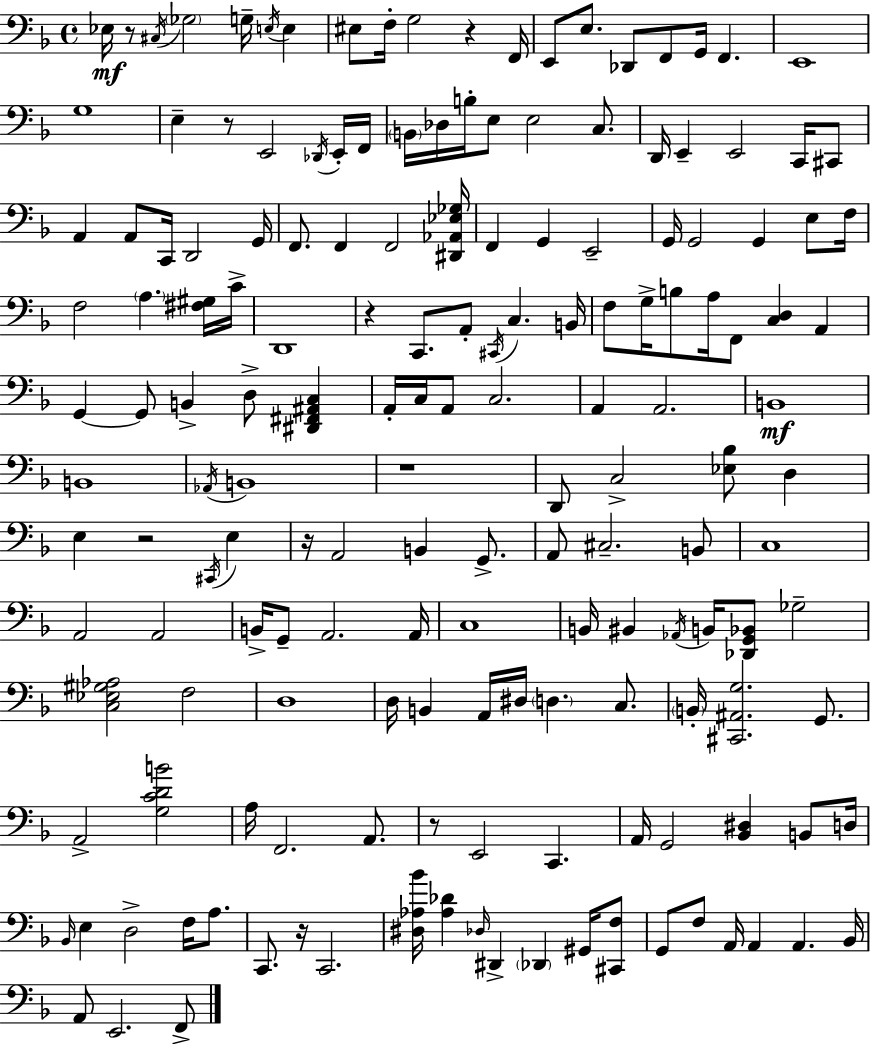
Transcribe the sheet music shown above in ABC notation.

X:1
T:
M:C
L:1/8
K:Dm clef=bass
!mf!_E,/2 z {/^C,/2} _G,4 !tenuto!=G,/2 {/=E,/2} =E,2 | ^E, .F,/2 G,4 z2 F,,/2 | E,, E,3/2 _D,, F,, G,,/2 F,,3 | E,,8 |
G,8 | !tenuto!E,2 z E,,4 {/_D,,/2} .E,,/2 F,,/2 | =B,,/2 _D,/2 .=B,/2 E, E,4 C,3/2 | D,,/2 !tenuto!E,,2 E,,4 C,,/2 ^C,, |
A,,2 A,, C,,/2 D,,4 G,,/2 | F,,3/2 F,,2 F,,4 [^D,,_A,,_E,_G,]/2 | F,,2 G,,2 !tenuto!E,,4 | G,,/2 G,,4 G,,2 E, F,/2 |
F,4 A,3 [^F,^G,]/2 !accent!C/2 | D,,8 | z2 C,,3/2 .A,, {/^C,,/2} =C,3 =B,,/2 | F, !accent!G,/2 =B, A,/2 F,, [C,D,]2 A,,2 |
G,,2- G,, !accent!=B,,2 !accent!D, [^D,,^F,,^A,,C,]2 | .A,,/2 C,/2 A,, C,6 | A,,2 A,,6 | !mf!=B,,8 |
=B,,8 | {/_A,,/2} =B,,8 | z8 | D,, !accent!C,4 [_E,B,] D,2 |
E,2 z4 {/^C,,/2} E,2 | z/2 A,,4 =B,,2 !accent!G,,3/2 | A,, !tenuto!^C,6 =B,, | C,8 |
A,,4 A,,4 | !accent!=B,,/2 !tenuto!G,, A,,6 A,,/2 | C,8 | =B,,/2 ^B,,2 {/_A,,/2} =B,,/2 [_D,,G,,_B,,] !tenuto!_G,4 |
[C,_E,^G,_A,]4 F,4 | D,8 | D,/2 =B,,2 A,,/2 ^D,/2 =D,3 C,3/2 | .=B,,/2 [^C,,^A,,G,]6 G,,3/2 |
!accent!A,,4 [G,CD=B]4 | A,/2 F,,6 A,,3/2 | z E,,4 C,,3 | A,,/2 G,,4 [B,,^D,]2 =B,, =D,/2 |
{B,,/2} E,2 !accent!D,4 F,/2 A,3/2 | C,,3/2 z/2 C,,6 | [^D,_A,B]/2 [_A,_D]2 {_D,/2} !accent!^D,,2 _D,,2 ^G,,/2 [^C,,F,] | G,, F, A,,/2 A,,2 A,,3 B,,/2 |
A,, E,,6 !accent!F,, |]